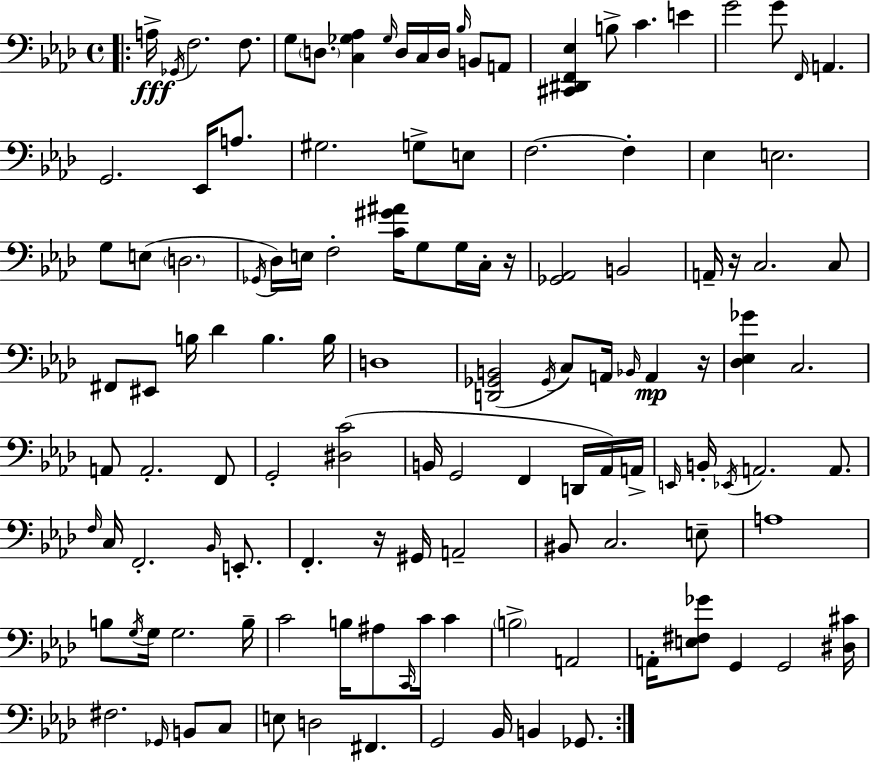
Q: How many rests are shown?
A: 4